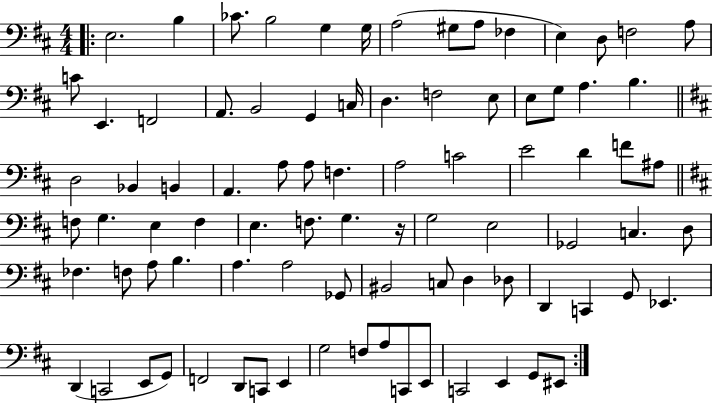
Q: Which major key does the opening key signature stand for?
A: D major